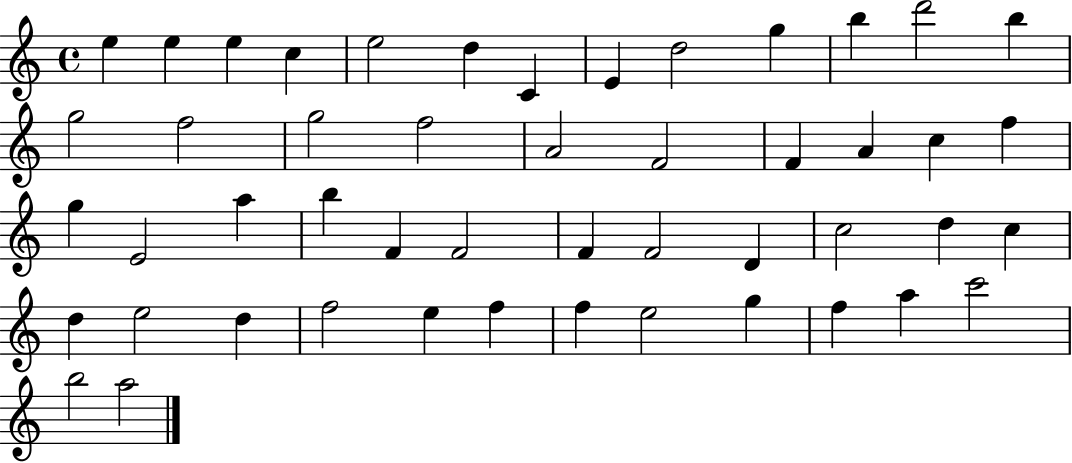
{
  \clef treble
  \time 4/4
  \defaultTimeSignature
  \key c \major
  e''4 e''4 e''4 c''4 | e''2 d''4 c'4 | e'4 d''2 g''4 | b''4 d'''2 b''4 | \break g''2 f''2 | g''2 f''2 | a'2 f'2 | f'4 a'4 c''4 f''4 | \break g''4 e'2 a''4 | b''4 f'4 f'2 | f'4 f'2 d'4 | c''2 d''4 c''4 | \break d''4 e''2 d''4 | f''2 e''4 f''4 | f''4 e''2 g''4 | f''4 a''4 c'''2 | \break b''2 a''2 | \bar "|."
}